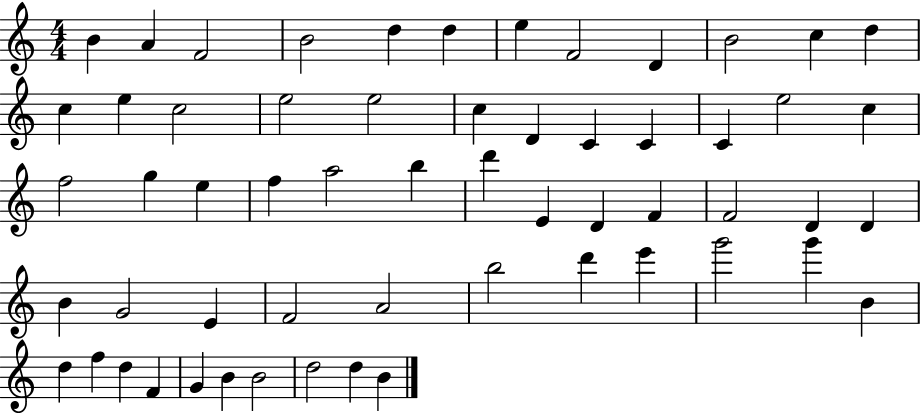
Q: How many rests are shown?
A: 0